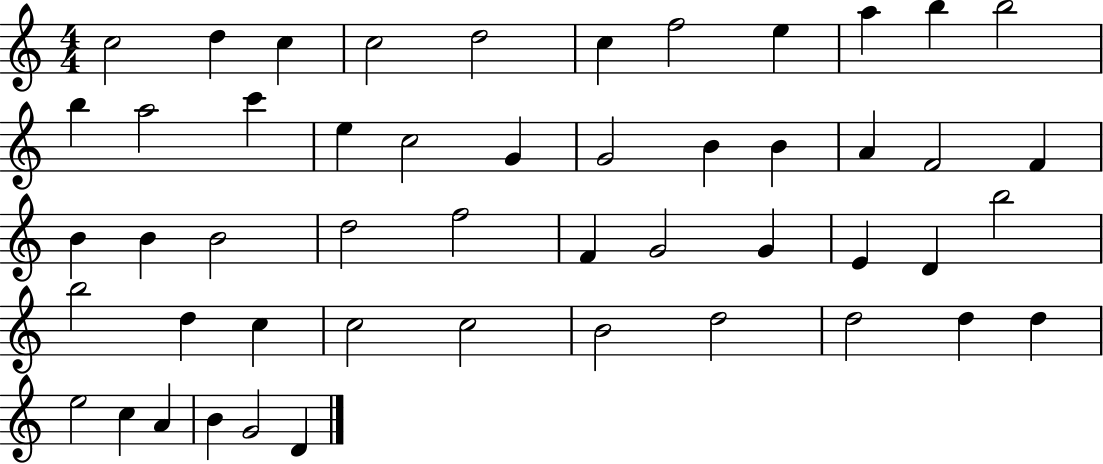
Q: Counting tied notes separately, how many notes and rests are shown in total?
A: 50